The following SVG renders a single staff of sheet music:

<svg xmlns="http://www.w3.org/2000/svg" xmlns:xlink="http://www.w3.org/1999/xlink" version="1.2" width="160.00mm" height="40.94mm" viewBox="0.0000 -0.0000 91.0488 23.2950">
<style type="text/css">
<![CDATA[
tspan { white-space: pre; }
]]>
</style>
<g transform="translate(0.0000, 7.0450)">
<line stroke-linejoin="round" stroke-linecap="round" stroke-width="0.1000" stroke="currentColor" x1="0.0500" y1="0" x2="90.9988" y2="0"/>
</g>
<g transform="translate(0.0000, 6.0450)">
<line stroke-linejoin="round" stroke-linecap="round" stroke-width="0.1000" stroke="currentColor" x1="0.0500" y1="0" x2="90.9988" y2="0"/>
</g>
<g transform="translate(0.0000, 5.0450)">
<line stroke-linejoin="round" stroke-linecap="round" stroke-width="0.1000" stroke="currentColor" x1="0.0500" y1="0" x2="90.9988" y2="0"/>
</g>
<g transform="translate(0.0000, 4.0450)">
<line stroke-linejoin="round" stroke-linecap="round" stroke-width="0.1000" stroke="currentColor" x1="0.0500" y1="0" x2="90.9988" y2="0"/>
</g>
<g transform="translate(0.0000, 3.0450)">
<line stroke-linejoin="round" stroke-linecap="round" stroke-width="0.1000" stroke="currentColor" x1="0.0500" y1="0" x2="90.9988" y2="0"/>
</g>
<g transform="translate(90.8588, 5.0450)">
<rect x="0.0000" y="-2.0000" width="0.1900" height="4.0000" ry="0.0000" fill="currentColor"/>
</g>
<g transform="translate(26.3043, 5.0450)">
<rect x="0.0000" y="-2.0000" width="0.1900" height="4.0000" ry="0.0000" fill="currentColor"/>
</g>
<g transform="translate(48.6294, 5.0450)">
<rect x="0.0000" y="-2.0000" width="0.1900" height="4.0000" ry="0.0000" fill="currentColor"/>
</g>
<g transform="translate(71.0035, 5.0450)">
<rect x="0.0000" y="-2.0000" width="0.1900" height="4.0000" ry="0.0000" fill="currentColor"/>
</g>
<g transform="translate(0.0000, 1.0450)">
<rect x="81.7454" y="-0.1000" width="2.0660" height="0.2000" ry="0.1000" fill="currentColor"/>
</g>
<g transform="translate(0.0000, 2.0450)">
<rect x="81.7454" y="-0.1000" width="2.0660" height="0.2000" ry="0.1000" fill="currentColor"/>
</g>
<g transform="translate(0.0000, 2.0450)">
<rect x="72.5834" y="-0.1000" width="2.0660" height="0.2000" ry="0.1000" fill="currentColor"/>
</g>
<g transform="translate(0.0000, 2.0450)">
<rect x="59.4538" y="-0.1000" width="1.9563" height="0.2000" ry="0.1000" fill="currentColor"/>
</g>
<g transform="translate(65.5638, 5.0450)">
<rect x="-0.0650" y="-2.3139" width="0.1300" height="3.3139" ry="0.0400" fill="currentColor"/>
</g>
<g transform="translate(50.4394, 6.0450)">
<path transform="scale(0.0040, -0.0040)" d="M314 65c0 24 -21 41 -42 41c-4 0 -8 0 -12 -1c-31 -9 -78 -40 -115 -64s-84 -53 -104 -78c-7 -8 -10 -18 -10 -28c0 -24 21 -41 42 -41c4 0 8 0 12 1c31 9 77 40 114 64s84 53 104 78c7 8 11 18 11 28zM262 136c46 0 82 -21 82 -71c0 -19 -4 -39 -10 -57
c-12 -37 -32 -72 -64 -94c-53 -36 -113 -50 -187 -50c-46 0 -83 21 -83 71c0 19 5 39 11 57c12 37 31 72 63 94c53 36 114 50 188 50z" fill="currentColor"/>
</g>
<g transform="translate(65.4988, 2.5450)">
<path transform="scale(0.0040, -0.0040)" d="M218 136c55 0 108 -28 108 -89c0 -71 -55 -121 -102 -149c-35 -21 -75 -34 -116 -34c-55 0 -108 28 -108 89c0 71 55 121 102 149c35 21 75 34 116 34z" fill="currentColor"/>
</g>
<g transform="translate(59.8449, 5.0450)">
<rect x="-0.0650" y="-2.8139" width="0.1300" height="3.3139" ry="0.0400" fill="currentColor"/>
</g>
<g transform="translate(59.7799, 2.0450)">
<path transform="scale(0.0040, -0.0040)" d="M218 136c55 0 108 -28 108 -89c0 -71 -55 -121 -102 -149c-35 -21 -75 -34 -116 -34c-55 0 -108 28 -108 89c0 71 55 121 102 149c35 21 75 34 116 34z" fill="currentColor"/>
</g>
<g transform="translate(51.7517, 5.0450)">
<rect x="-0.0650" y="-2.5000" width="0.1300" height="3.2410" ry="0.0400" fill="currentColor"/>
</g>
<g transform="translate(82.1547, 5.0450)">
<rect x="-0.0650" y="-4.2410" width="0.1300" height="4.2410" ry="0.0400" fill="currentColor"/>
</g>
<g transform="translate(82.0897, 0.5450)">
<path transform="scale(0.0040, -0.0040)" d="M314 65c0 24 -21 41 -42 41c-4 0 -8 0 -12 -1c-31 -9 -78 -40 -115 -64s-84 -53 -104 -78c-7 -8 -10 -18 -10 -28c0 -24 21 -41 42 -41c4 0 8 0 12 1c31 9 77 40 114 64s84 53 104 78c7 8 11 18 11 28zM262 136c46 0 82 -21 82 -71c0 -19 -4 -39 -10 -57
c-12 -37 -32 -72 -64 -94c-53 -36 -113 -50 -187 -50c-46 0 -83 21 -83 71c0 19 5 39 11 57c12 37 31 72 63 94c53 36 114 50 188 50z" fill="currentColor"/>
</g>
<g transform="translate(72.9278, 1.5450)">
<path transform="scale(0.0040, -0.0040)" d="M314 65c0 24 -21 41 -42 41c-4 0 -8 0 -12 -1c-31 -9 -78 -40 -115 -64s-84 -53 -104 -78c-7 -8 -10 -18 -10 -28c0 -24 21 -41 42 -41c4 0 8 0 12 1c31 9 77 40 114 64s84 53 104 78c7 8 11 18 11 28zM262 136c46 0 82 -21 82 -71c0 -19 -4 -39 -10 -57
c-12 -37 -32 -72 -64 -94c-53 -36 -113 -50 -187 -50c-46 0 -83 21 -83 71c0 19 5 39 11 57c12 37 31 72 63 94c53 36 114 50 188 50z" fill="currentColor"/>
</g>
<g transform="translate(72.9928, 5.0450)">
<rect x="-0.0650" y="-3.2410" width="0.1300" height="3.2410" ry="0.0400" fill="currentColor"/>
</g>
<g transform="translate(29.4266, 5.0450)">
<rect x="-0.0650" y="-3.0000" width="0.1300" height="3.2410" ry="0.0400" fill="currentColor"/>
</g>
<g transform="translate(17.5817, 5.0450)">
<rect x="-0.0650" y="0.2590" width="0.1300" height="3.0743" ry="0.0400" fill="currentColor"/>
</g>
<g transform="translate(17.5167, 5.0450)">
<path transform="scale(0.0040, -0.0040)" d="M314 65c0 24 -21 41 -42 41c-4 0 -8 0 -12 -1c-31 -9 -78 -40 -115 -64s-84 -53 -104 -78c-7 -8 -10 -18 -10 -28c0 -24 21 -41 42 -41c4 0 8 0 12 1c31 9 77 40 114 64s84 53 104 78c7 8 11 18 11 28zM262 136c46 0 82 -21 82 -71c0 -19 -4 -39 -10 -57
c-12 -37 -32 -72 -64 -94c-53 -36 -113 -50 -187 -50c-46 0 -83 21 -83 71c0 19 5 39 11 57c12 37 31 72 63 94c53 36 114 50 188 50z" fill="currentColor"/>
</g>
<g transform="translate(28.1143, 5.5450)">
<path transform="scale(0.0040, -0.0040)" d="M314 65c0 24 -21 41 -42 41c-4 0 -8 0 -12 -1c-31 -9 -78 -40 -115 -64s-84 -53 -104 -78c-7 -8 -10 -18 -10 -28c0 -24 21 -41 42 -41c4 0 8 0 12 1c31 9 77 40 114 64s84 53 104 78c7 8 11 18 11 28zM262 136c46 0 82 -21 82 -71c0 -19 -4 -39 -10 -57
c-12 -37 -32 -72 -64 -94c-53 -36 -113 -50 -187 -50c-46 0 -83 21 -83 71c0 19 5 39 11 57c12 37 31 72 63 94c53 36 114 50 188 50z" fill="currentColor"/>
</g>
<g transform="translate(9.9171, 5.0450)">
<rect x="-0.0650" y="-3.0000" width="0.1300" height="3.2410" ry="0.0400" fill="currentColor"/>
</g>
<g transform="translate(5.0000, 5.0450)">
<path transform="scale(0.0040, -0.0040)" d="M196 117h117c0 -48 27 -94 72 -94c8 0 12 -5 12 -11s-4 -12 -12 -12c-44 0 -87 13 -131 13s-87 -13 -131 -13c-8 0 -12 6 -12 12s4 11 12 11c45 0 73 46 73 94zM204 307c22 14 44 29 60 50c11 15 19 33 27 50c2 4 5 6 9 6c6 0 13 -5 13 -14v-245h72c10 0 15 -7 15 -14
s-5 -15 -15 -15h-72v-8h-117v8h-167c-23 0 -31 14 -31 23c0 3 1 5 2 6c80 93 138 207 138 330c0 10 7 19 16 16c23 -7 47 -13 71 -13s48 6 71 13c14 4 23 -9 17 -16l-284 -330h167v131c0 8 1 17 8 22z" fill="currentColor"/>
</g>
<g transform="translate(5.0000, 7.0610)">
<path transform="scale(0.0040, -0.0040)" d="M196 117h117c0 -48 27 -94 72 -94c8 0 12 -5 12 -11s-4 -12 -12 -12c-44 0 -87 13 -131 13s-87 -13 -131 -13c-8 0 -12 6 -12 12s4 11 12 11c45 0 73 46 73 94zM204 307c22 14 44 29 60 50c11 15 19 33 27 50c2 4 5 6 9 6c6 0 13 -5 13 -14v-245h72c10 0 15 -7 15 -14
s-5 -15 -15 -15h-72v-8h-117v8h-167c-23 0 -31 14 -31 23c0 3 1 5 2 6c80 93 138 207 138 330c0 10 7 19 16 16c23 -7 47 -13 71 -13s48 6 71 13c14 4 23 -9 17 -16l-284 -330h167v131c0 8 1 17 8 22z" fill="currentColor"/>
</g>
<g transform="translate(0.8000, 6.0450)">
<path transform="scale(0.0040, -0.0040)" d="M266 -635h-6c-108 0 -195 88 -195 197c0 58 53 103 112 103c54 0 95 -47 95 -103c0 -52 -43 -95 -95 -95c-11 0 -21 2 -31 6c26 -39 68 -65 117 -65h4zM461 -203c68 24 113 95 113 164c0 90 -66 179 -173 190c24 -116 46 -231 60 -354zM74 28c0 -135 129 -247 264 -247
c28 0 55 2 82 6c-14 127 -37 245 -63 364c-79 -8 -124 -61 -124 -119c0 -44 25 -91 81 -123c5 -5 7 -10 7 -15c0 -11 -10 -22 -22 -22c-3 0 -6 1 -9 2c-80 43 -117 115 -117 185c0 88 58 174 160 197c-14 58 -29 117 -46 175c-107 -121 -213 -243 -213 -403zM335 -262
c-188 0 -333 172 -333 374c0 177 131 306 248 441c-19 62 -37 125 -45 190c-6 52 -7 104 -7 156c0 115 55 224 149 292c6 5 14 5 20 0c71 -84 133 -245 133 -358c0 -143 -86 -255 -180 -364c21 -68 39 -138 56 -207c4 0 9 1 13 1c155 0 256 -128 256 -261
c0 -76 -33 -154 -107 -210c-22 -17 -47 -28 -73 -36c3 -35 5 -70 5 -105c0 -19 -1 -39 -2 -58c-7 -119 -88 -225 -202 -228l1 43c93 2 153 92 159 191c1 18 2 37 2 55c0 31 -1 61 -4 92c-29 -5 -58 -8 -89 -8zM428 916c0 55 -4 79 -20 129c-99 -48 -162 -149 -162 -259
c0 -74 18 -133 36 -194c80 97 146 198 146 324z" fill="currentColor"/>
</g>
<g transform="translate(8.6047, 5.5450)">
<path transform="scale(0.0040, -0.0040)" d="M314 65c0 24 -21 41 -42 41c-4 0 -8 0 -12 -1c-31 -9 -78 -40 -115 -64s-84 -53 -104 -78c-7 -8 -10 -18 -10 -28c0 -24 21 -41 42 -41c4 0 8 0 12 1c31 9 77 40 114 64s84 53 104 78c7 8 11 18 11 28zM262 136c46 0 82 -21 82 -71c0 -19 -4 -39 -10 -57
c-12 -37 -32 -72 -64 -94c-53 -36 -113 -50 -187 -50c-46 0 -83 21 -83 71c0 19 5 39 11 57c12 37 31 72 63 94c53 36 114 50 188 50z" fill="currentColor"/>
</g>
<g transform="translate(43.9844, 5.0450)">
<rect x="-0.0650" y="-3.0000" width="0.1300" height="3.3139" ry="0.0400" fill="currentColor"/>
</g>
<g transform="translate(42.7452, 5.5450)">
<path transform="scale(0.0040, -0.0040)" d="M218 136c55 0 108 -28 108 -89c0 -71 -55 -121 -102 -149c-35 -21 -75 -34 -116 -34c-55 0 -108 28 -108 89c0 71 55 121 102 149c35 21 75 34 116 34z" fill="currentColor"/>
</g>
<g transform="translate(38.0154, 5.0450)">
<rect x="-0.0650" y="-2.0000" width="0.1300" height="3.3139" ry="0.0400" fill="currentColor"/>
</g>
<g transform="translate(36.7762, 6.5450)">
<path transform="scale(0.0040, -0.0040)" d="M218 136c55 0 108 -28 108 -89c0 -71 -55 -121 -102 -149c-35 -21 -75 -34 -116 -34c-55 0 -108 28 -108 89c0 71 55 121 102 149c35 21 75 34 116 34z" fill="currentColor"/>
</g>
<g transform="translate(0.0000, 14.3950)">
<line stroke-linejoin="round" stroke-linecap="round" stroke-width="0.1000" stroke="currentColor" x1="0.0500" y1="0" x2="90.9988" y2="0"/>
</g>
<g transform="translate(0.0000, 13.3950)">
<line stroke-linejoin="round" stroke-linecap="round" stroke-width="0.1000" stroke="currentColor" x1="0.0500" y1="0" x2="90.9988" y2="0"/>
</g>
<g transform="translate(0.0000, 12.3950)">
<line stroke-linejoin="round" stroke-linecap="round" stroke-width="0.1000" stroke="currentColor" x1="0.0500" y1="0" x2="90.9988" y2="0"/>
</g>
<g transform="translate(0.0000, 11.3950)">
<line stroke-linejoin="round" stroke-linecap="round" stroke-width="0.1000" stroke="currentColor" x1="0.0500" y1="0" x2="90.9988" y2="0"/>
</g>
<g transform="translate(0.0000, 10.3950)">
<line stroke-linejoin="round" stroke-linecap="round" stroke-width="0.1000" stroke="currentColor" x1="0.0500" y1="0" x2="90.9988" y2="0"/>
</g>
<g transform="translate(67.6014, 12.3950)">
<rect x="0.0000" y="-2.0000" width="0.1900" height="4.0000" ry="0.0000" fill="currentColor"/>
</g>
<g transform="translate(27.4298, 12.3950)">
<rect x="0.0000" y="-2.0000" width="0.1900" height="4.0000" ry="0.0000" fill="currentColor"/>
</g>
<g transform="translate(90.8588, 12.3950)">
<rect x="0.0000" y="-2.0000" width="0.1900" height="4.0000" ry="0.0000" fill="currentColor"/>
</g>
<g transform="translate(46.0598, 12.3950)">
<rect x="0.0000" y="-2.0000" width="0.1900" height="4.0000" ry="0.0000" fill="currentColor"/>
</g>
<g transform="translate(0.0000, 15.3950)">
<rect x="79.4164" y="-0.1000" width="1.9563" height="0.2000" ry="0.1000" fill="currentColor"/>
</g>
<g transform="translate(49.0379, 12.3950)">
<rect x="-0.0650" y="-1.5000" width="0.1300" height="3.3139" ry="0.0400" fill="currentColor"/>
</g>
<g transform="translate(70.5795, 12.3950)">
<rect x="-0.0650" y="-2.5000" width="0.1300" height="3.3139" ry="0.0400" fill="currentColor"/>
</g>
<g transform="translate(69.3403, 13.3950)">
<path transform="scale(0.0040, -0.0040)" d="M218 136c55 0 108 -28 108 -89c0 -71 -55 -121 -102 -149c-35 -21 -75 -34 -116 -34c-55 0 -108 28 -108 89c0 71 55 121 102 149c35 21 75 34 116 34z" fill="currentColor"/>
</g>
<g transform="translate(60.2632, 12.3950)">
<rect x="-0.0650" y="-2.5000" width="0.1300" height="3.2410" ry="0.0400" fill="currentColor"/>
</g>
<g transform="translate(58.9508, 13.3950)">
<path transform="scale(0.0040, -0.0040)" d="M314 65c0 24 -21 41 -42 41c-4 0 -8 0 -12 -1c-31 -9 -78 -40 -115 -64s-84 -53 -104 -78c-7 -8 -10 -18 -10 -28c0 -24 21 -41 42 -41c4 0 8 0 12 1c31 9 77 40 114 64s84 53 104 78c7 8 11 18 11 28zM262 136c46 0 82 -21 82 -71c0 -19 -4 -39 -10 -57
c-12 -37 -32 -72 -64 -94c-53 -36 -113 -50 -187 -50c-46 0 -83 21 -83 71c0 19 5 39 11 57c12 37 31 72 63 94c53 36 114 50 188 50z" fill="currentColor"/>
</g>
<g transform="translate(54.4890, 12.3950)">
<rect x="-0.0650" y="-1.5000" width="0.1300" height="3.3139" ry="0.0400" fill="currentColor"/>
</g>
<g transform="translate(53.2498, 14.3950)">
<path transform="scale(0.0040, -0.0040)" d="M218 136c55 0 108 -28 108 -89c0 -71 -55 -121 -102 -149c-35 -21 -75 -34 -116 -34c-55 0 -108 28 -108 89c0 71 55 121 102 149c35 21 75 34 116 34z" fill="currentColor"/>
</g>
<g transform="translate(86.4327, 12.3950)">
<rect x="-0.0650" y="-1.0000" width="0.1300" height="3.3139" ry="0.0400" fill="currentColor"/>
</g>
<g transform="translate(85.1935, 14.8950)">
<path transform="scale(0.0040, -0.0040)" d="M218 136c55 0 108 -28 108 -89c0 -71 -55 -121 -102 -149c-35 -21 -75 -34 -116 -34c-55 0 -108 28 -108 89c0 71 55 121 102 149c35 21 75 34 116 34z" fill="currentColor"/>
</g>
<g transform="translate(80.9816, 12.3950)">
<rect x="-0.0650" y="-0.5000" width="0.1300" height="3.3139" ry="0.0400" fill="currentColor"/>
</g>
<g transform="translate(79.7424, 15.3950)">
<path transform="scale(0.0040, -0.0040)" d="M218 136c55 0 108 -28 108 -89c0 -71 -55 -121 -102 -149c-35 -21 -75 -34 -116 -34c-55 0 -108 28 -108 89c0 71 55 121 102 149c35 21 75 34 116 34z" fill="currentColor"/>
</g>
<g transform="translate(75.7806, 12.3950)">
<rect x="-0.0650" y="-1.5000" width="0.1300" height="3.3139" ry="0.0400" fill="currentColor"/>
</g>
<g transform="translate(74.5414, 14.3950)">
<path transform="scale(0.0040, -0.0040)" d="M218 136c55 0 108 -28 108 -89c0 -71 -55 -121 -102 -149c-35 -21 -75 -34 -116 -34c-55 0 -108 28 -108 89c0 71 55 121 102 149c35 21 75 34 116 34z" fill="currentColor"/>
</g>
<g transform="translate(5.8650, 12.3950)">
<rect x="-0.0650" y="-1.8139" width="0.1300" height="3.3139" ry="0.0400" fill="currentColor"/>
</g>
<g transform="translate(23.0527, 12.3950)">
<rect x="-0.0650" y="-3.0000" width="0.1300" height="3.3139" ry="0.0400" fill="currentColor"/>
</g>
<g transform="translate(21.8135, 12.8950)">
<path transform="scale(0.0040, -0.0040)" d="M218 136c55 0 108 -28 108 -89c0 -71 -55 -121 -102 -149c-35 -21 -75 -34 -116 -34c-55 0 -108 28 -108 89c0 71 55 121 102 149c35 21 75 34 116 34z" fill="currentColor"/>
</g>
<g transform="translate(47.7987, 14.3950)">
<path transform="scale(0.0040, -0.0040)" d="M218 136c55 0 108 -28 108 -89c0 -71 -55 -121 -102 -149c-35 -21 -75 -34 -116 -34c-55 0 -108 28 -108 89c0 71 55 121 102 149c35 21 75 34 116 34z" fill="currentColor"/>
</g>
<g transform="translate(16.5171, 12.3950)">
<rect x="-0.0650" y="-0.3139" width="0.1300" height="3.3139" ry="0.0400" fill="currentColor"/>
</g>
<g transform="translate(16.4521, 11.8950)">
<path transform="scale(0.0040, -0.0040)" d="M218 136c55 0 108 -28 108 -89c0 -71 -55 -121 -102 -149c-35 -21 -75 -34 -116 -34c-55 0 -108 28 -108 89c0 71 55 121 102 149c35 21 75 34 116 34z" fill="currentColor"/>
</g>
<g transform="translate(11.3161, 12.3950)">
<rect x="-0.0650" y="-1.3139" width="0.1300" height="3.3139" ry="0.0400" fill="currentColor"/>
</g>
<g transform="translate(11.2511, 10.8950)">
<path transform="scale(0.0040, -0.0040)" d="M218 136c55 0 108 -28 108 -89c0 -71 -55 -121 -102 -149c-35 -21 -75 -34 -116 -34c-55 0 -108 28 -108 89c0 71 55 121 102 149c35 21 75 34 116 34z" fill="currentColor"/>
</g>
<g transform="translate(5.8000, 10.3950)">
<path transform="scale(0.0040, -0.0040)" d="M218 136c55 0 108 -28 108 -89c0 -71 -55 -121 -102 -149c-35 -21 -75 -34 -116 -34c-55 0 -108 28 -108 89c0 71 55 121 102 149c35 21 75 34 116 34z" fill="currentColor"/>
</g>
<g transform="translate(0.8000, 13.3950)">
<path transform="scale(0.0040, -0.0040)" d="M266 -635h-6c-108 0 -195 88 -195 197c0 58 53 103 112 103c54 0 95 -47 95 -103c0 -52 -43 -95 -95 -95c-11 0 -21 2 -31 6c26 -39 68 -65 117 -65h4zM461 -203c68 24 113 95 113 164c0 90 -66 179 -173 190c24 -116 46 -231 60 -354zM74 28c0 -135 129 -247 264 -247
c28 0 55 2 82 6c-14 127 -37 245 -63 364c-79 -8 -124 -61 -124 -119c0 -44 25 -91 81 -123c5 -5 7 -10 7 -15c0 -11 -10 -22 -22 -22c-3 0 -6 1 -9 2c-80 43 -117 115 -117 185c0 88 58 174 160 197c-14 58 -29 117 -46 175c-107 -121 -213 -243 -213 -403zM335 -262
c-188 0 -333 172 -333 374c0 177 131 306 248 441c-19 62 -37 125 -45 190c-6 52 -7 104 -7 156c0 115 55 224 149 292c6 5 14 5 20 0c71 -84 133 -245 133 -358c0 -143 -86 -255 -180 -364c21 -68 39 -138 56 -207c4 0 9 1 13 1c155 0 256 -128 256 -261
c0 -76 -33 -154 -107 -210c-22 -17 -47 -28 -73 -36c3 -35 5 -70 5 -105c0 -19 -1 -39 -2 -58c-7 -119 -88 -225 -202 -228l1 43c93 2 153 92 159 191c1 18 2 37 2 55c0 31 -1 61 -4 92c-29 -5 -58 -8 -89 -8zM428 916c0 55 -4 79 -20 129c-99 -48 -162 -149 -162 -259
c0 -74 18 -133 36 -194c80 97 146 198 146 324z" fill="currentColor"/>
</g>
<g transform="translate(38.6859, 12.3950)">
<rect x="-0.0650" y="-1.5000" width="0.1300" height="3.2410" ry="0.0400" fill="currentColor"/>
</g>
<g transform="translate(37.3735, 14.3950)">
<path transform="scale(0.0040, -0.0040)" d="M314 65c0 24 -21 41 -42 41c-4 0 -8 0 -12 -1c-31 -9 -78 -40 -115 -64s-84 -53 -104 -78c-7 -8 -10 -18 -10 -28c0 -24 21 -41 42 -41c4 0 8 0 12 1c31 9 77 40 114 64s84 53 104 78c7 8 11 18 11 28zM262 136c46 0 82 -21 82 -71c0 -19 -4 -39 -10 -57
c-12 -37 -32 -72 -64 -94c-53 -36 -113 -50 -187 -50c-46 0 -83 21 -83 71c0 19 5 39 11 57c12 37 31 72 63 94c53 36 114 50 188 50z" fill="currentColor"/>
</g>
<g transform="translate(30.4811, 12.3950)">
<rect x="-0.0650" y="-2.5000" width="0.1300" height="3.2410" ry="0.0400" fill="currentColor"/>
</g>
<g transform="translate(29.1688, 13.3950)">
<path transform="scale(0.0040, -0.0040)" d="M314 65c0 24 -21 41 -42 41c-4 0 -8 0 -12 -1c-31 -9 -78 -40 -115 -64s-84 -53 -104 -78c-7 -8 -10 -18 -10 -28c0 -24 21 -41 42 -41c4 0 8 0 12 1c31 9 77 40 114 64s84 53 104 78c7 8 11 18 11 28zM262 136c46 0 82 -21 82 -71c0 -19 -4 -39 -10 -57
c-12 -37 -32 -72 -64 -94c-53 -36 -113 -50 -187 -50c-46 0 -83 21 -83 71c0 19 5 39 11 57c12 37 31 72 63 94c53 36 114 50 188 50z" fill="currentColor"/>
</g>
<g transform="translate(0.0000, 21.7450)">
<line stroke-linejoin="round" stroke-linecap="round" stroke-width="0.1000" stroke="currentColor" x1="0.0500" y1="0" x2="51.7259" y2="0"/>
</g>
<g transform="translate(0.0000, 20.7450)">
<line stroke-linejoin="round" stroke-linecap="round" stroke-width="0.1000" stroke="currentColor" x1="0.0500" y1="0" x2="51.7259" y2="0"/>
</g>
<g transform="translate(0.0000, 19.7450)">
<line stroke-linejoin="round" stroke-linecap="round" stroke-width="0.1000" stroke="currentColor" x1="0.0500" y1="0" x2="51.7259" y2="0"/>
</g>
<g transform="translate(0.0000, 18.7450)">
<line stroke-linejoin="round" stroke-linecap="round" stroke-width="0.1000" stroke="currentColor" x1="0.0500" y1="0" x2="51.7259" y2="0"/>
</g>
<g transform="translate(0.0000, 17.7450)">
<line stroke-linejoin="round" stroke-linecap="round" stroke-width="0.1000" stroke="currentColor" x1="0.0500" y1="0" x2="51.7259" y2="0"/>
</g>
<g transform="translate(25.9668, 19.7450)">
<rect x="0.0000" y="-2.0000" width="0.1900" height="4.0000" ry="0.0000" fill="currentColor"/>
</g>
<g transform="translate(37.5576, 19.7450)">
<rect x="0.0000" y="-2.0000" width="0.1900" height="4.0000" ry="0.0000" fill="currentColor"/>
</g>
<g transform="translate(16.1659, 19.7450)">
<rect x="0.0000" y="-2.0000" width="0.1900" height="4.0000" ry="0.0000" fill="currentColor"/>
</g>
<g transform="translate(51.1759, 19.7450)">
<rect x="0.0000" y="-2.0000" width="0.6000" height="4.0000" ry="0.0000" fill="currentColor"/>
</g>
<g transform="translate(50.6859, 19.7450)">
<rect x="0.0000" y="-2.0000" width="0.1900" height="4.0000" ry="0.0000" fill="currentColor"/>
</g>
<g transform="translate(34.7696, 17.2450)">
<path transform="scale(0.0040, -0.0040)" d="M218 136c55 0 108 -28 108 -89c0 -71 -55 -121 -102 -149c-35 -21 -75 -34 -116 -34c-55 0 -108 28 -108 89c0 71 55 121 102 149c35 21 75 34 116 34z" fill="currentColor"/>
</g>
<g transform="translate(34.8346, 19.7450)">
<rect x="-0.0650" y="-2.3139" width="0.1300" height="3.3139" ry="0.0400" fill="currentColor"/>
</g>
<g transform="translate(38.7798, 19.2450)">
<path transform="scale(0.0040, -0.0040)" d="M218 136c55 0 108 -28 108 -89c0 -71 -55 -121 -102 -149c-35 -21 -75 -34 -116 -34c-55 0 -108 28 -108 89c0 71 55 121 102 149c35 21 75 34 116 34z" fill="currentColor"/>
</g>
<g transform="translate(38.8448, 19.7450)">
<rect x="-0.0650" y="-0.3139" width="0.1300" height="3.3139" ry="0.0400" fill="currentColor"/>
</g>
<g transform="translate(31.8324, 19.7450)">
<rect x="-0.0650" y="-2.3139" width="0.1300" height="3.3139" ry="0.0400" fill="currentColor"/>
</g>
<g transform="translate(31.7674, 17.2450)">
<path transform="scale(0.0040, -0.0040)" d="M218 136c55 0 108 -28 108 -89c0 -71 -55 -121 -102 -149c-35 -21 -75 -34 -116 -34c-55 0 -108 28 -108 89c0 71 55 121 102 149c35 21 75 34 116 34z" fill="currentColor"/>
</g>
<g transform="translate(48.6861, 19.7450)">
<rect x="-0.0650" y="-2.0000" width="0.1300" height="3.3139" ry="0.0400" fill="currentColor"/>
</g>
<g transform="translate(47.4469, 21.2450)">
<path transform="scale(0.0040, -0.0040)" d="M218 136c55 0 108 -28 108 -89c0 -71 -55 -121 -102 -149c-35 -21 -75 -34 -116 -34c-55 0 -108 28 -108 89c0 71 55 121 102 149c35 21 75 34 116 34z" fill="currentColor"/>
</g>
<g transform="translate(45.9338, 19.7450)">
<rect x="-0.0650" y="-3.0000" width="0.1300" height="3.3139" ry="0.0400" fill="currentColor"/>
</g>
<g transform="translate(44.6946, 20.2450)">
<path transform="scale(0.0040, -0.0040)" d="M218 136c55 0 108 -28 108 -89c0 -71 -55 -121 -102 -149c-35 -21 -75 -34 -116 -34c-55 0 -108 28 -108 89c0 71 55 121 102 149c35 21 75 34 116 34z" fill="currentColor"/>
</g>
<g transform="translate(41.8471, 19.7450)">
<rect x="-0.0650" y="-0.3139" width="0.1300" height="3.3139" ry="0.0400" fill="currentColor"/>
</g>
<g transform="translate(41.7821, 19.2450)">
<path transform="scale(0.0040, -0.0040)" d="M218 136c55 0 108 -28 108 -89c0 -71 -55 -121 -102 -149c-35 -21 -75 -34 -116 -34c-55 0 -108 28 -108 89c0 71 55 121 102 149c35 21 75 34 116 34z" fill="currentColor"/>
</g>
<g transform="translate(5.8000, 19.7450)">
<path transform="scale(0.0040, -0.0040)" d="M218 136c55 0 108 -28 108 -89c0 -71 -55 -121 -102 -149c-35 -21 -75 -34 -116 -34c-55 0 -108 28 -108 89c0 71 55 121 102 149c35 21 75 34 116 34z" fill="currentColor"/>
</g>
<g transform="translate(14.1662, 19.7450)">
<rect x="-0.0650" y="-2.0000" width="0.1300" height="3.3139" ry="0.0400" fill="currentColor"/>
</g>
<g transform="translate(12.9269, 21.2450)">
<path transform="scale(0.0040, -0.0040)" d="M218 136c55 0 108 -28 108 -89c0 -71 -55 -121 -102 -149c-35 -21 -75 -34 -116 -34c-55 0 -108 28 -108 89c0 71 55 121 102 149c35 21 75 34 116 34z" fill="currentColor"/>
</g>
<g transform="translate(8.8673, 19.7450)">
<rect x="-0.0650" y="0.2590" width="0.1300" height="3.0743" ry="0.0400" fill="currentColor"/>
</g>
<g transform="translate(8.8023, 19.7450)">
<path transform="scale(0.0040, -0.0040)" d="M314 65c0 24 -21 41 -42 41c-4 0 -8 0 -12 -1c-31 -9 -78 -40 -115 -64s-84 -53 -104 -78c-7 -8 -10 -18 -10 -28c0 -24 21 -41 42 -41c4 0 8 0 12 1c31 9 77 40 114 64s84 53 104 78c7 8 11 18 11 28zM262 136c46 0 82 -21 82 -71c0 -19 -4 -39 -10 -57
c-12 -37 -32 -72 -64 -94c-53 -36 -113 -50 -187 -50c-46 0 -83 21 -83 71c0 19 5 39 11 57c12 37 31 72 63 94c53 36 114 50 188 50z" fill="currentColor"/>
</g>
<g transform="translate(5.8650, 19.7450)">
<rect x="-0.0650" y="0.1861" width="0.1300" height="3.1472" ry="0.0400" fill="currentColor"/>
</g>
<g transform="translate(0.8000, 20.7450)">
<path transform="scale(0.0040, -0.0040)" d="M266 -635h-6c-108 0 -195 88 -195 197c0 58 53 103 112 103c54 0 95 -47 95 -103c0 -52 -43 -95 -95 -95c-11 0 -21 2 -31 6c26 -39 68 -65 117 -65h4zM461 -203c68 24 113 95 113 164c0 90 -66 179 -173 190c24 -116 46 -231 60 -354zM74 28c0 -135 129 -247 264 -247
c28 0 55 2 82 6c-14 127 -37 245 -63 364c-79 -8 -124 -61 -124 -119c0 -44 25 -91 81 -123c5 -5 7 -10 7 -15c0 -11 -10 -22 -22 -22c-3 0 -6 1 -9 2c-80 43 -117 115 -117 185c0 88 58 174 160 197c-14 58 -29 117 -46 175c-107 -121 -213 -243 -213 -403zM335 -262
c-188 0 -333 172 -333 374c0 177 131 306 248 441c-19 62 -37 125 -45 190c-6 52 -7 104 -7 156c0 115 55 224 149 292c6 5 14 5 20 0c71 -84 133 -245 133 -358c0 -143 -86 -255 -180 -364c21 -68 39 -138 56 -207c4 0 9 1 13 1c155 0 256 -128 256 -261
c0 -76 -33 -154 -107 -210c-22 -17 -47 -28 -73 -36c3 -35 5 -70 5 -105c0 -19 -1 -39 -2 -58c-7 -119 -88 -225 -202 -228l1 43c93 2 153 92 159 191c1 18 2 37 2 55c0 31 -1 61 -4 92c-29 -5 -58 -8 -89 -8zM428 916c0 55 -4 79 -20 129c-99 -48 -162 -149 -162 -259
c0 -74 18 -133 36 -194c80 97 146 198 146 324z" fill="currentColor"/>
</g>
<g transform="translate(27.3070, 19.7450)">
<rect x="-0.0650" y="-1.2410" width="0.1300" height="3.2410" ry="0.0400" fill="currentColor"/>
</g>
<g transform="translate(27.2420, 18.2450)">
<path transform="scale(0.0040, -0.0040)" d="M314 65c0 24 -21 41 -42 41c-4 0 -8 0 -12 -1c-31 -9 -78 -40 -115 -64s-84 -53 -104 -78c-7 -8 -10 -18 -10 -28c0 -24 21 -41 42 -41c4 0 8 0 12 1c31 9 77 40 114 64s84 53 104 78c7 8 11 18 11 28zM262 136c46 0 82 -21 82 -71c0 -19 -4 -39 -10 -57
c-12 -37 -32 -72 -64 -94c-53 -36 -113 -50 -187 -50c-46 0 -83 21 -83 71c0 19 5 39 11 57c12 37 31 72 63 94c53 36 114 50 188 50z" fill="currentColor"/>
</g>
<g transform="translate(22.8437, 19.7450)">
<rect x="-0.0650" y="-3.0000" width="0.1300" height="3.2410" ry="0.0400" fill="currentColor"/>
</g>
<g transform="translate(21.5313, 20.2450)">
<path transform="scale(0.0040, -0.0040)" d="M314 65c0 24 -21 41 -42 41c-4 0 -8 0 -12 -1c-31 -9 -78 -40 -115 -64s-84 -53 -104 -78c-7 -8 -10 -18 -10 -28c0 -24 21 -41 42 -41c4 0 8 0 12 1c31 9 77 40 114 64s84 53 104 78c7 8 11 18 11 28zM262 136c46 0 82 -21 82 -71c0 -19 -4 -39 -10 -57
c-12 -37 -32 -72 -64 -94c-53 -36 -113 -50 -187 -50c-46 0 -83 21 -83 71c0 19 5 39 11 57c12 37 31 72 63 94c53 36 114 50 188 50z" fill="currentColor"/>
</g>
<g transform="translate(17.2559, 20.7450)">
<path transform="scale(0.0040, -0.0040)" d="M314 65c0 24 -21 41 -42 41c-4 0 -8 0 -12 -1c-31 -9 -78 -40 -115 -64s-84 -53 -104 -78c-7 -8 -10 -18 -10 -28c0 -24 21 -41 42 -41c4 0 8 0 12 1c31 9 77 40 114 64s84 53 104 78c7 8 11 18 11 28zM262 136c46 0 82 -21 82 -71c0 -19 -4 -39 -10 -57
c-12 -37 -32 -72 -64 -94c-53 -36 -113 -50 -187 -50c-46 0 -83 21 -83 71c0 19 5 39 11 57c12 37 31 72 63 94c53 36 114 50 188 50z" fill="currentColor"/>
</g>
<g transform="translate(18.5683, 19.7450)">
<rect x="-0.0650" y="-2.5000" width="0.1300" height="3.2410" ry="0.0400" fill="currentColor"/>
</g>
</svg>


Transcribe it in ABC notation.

X:1
T:
M:4/4
L:1/8
K:C
A4 B4 | A4 F2 A2 | G4 a2 g2 | b4 d'4 |
f2 e2 c2 A2 | G4 E4 | E2 E2 G4 | G2 E2 C2 D2 |
B2 B4 F2 | G4 A4 | e4 g2 g2 | c2 c2 A2 F2 |]